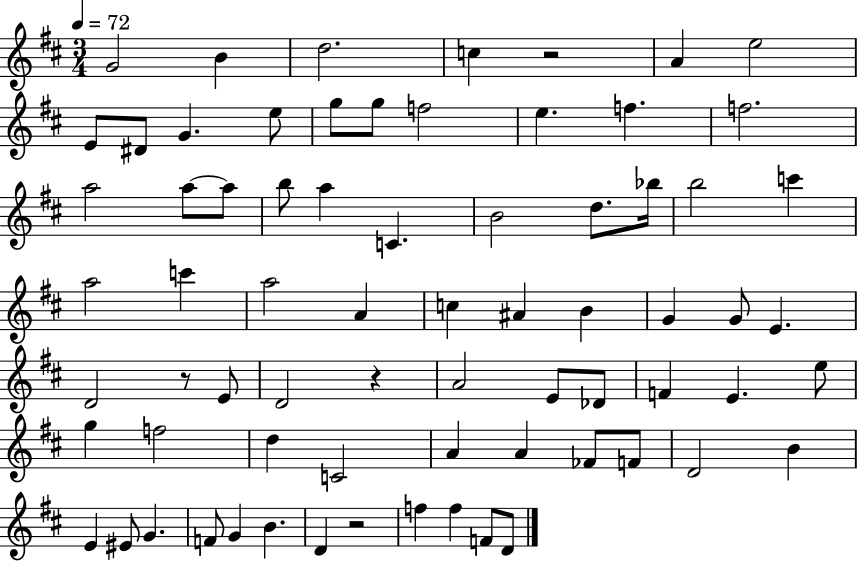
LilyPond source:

{
  \clef treble
  \numericTimeSignature
  \time 3/4
  \key d \major
  \tempo 4 = 72
  g'2 b'4 | d''2. | c''4 r2 | a'4 e''2 | \break e'8 dis'8 g'4. e''8 | g''8 g''8 f''2 | e''4. f''4. | f''2. | \break a''2 a''8~ a''8 | b''8 a''4 c'4. | b'2 d''8. bes''16 | b''2 c'''4 | \break a''2 c'''4 | a''2 a'4 | c''4 ais'4 b'4 | g'4 g'8 e'4. | \break d'2 r8 e'8 | d'2 r4 | a'2 e'8 des'8 | f'4 e'4. e''8 | \break g''4 f''2 | d''4 c'2 | a'4 a'4 fes'8 f'8 | d'2 b'4 | \break e'4 eis'8 g'4. | f'8 g'4 b'4. | d'4 r2 | f''4 f''4 f'8 d'8 | \break \bar "|."
}